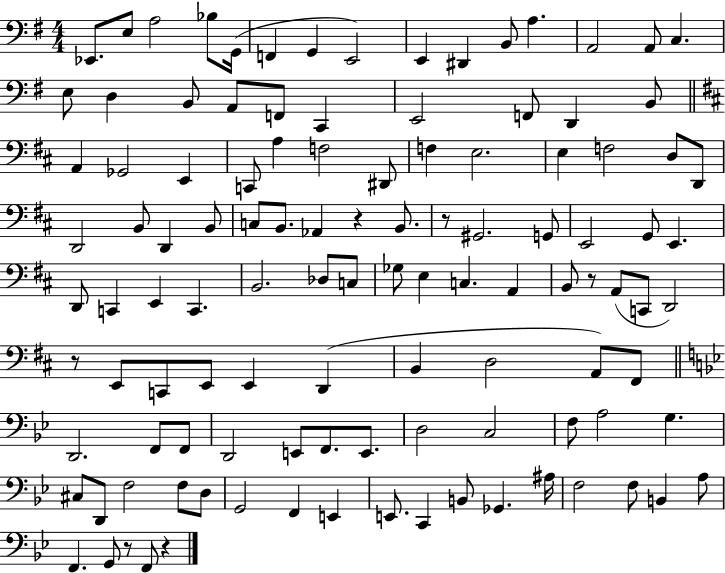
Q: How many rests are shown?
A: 6